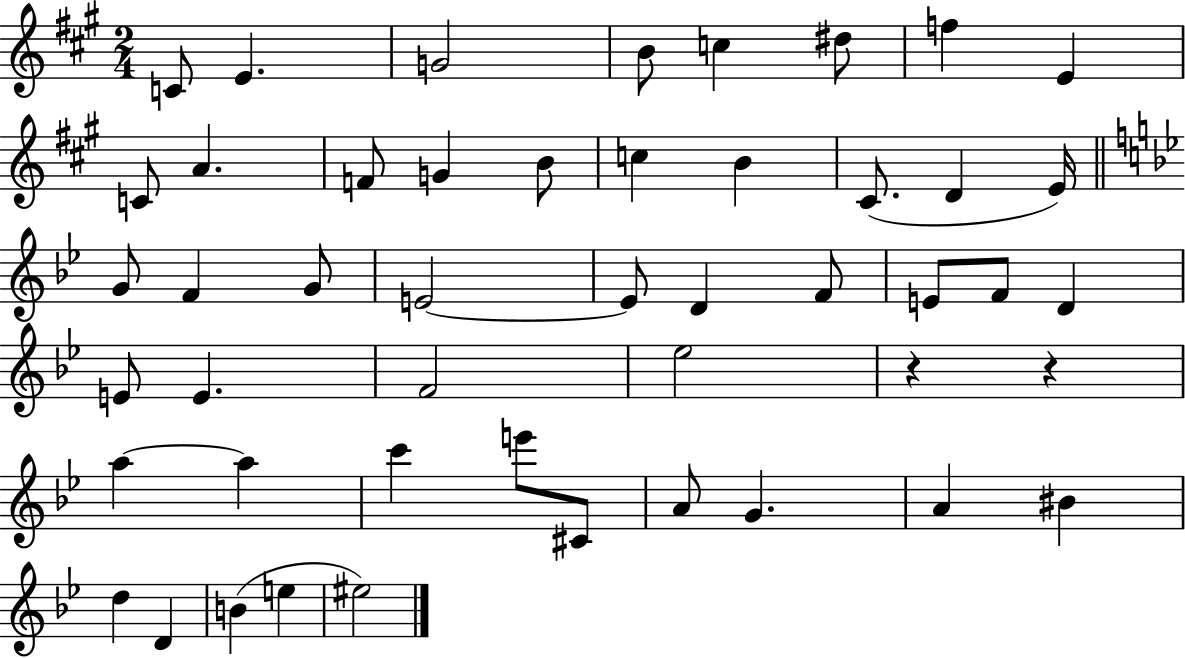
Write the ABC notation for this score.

X:1
T:
M:2/4
L:1/8
K:A
=C E3 | =G4 | B =c2 ^d | =f2 E2 |
=C A3 | =F =G2 B | =c2 B2 | (C3/2 D2 E/2) ||
K:Bb
G F2 G | =E4- | =E D2 F | =E F D2 |
=E =E3 | F4 | e4 | z2 z2 |
a2- a2 | c'2 =e' ^C | A G3 | A2 ^B2 |
d2 D2 | (=B2 =e2 | ^e4) |]